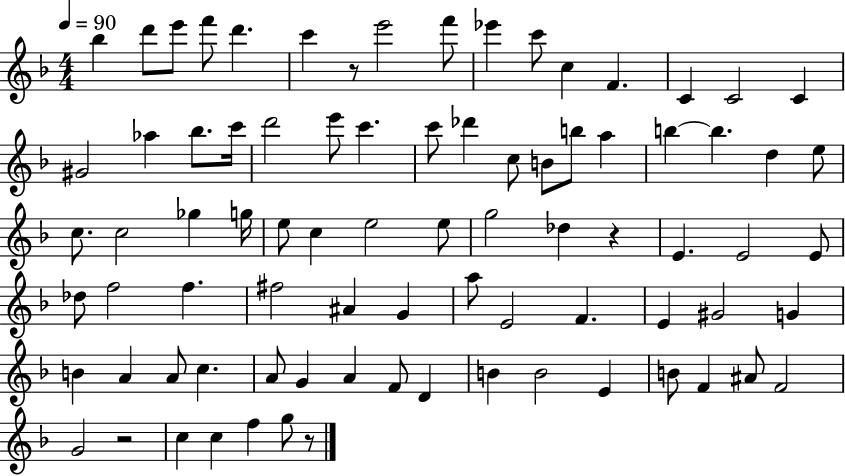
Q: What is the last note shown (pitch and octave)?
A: G5